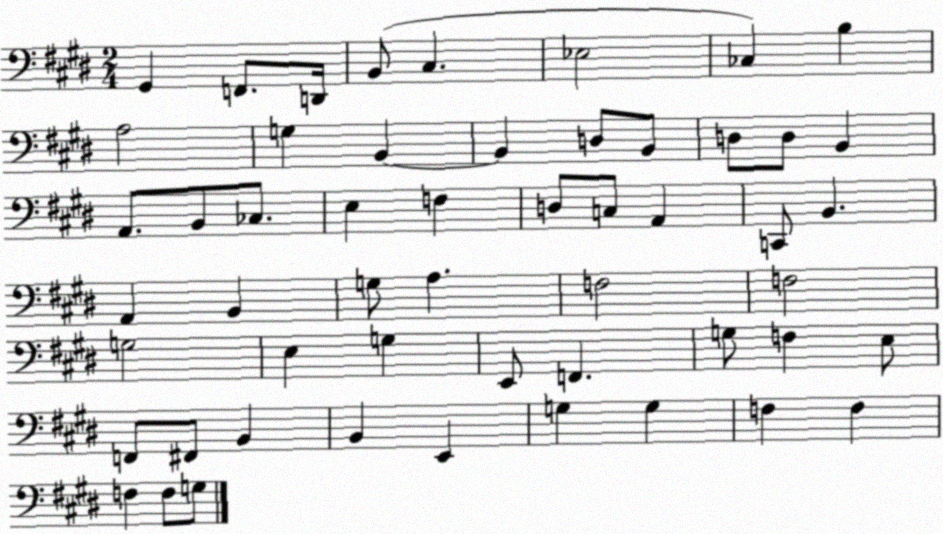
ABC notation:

X:1
T:
M:2/4
L:1/8
K:E clef=bass
G,,2 =F,,3/2 =D,,/2 | (B,, C,3 | _E,4 | _C,2) B,2 |
A,4 | =G,2 B,,2- | B,,2 =D, B,, | =D, =D, B,,2 |
A,,3/2 B,, _C,3/2 | E,2 =F,2 | =D, =C, A,,2 | =C,, B,,3 |
A,,2 B,,2 | =G, A,3 | =F,4 | =F,4 |
=G,4 | E,2 =G,2 | E,, =F,,3 | =G, =F,2 E, |
=F,, ^F,, B,,2 | B,,2 E,,2 | =G,2 =G,2 | =F,2 =F,2 |
=F,2 =F, =G, |]